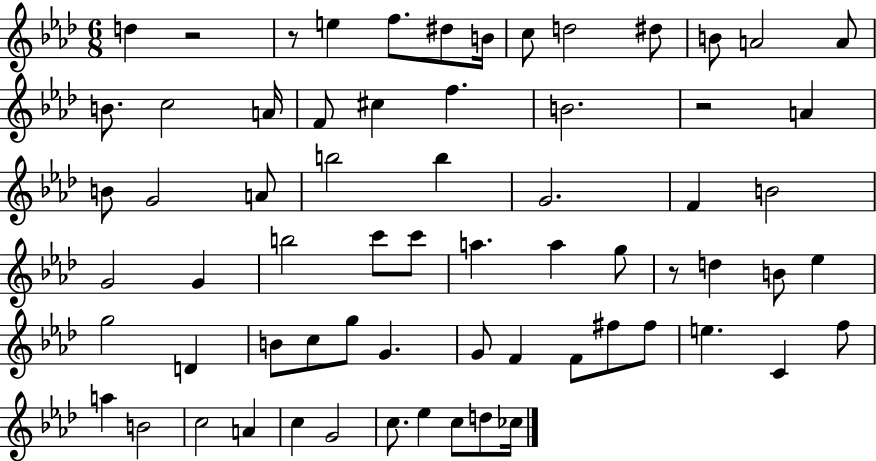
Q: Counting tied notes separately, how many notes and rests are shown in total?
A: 67